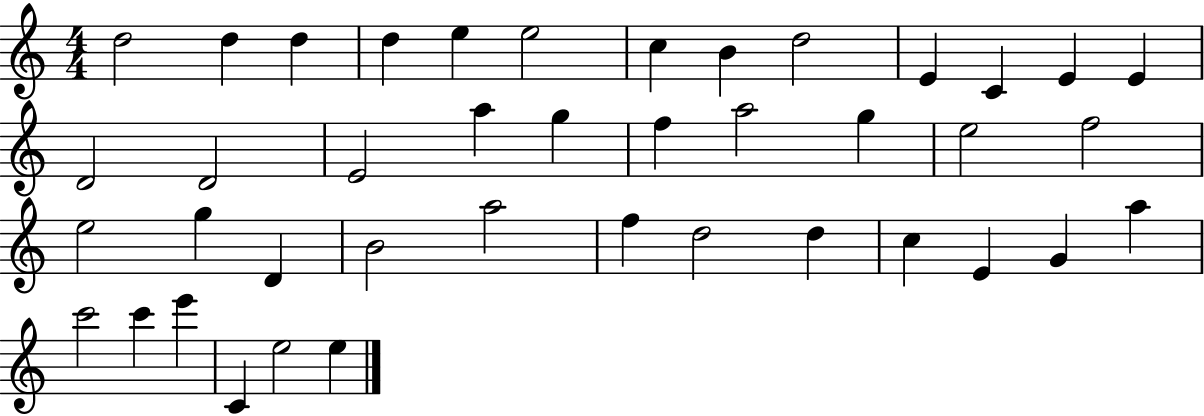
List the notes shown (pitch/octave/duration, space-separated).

D5/h D5/q D5/q D5/q E5/q E5/h C5/q B4/q D5/h E4/q C4/q E4/q E4/q D4/h D4/h E4/h A5/q G5/q F5/q A5/h G5/q E5/h F5/h E5/h G5/q D4/q B4/h A5/h F5/q D5/h D5/q C5/q E4/q G4/q A5/q C6/h C6/q E6/q C4/q E5/h E5/q